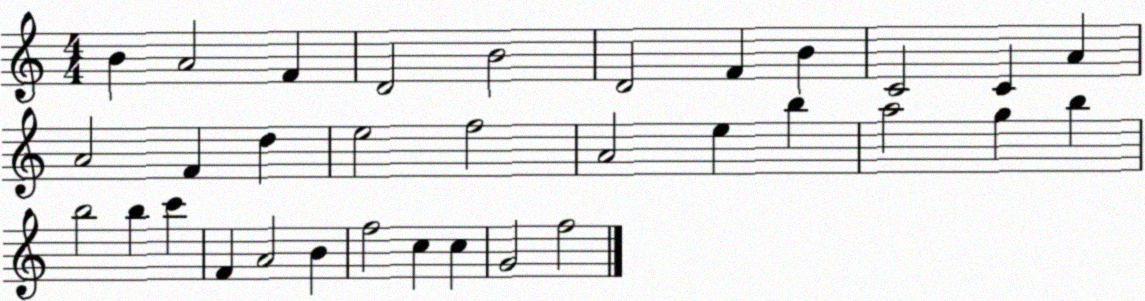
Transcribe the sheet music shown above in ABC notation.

X:1
T:
M:4/4
L:1/8
K:C
B2 A4 F2 | D4 B4 | D4 F2 B2 | C4 C2 A2 |
A4 F2 d2 | e4 f4 | A4 e2 b2 | a4 g2 b2 |
b4 b2 c'2 | F2 A4 B2 | f4 c2 c2 | G4 f4 |]